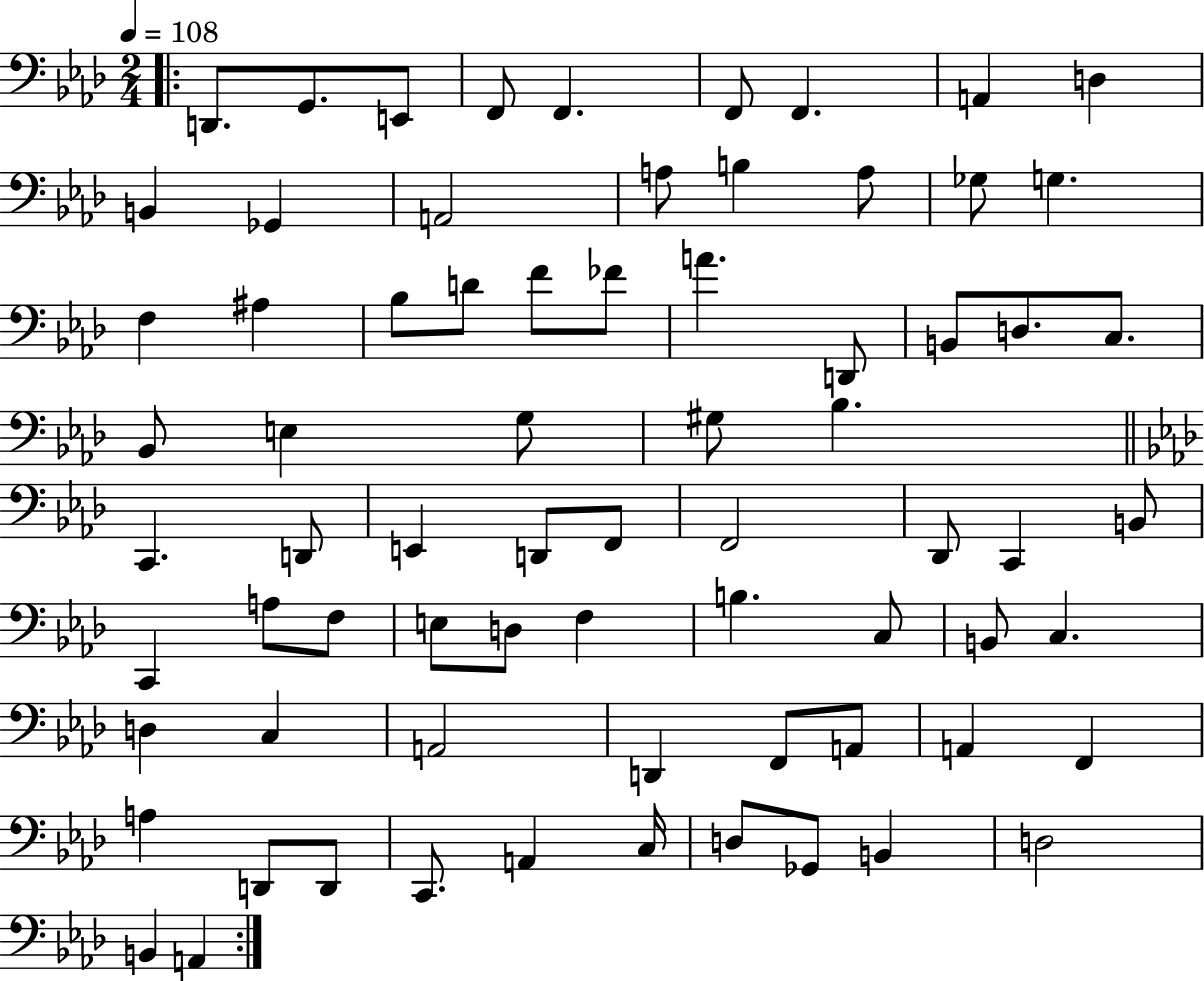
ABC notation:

X:1
T:
M:2/4
L:1/8
Q:1/4=108
K:Ab clef=bass
|: =D,,3/2 G,,3/2 =E,, | F,, F,,3 | F,, F,,3 | =A,,2 =D,2 |
=B,,2 _G,,2 | =A,,4 | =A, =B,2 =A, | _G, =G,3 |
F,2 ^A,2 | B, =D F _F | =A3 =D,, | =B,, =D,3/2 C,3/2 |
B,, =E,2 G, | ^G, B,3 ||
K:Fm clef=bass
C,,3 =D,, | =E,,2 =D,, F,, | F,,4 | D,, C,,2 =B,, |
C,,2 =A, F, | =E, =D, F,2 | =B,3 C, | =B,, C,3 |
=D,2 C,2 | =A,,4 | =D,,2 F,, =A,, | =A,,2 F,,2 |
=A,2 =D,, =D,, | C,,3/2 =A,,2 C,/2 | =D, _G,, =B,,2 | =D,4 |
=B,,2 =A,,2 :|